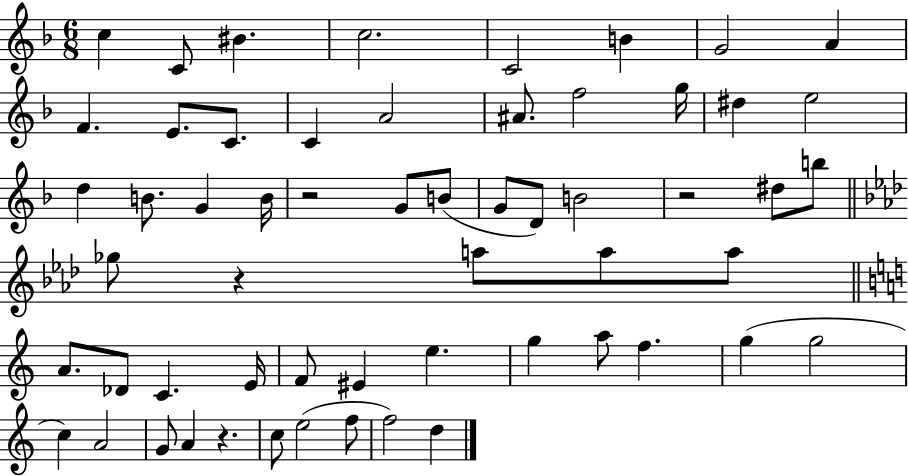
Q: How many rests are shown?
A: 4